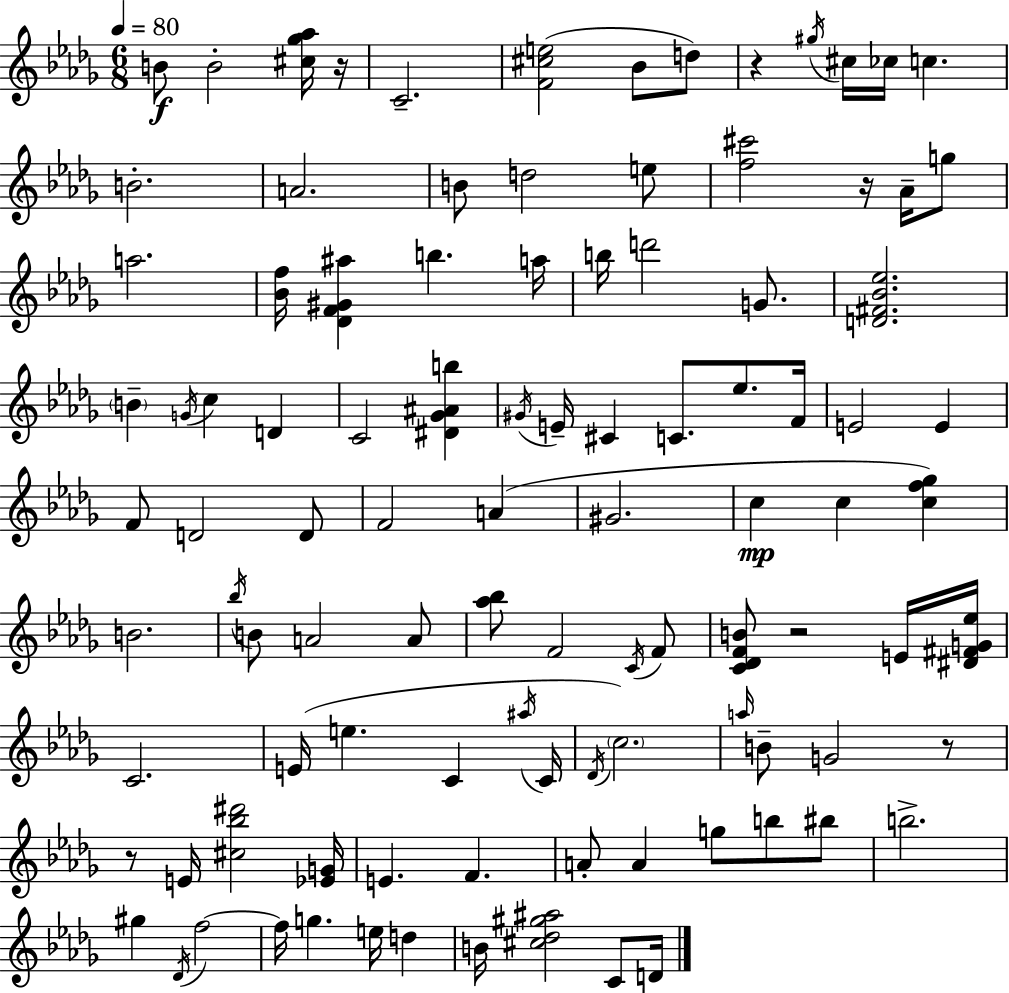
B4/e B4/h [C#5,Gb5,Ab5]/s R/s C4/h. [F4,C#5,E5]/h Bb4/e D5/e R/q {G#5/s} C#5/s Cb5/s C5/q. B4/h. A4/h. B4/e D5/h E5/e [F5,C#6]/h R/s Ab4/s G5/e A5/h. [Bb4,F5]/s [Db4,F4,G#4,A#5]/q B5/q. A5/s B5/s D6/h G4/e. [D4,F#4,Bb4,Eb5]/h. B4/q {G4/s} C5/q D4/q C4/h [D#4,Gb4,A#4,B5]/q {G#4/s} E4/s C#4/q C4/e. Eb5/e. F4/s E4/h E4/q F4/e D4/h D4/e F4/h A4/q G#4/h. C5/q C5/q [C5,F5,Gb5]/q B4/h. {Bb5/s} B4/e A4/h A4/e [Ab5,Bb5]/e F4/h {C4/s} F4/e [C4,Db4,F4,B4]/e R/h E4/s [D#4,F#4,G4,Eb5]/s C4/h. E4/s E5/q. C4/q {A#5/s} C4/s {Db4/s} C5/h. {A5/s} B4/e G4/h R/e R/e E4/s [C#5,Bb5,D#6]/h [Eb4,G4]/s E4/q. F4/q. A4/e A4/q G5/e B5/e B#5/e B5/h. G#5/q {Db4/s} F5/h F5/s G5/q. E5/s D5/q B4/s [C#5,Db5,G#5,A#5]/h C4/e D4/s